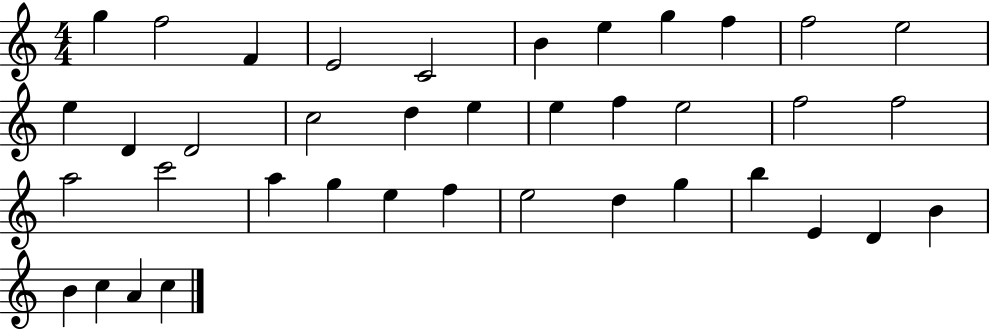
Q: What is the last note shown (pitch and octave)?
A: C5